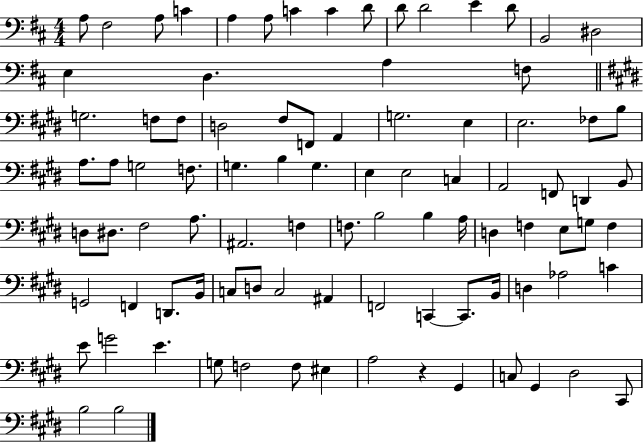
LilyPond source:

{
  \clef bass
  \numericTimeSignature
  \time 4/4
  \key d \major
  a8 fis2 a8 c'4 | a4 a8 c'4 c'4 d'8 | d'8 d'2 e'4 d'8 | b,2 dis2 | \break e4 d4. a4 f8 | \bar "||" \break \key e \major g2. f8 f8 | d2 fis8 f,8 a,4 | g2. e4 | e2. fes8 b8 | \break a8. a8 g2 f8. | g4. b4 g4. | e4 e2 c4 | a,2 f,8 d,4 b,8 | \break d8 dis8. fis2 a8. | ais,2. f4 | f8. b2 b4 a16 | d4 f4 e8 g8 f4 | \break g,2 f,4 d,8. b,16 | c8 d8 c2 ais,4 | f,2 c,4~ c,8. b,16 | d4 aes2 c'4 | \break e'8 g'2 e'4. | g8 f2 f8 eis4 | a2 r4 gis,4 | c8 gis,4 dis2 cis,8 | \break b2 b2 | \bar "|."
}